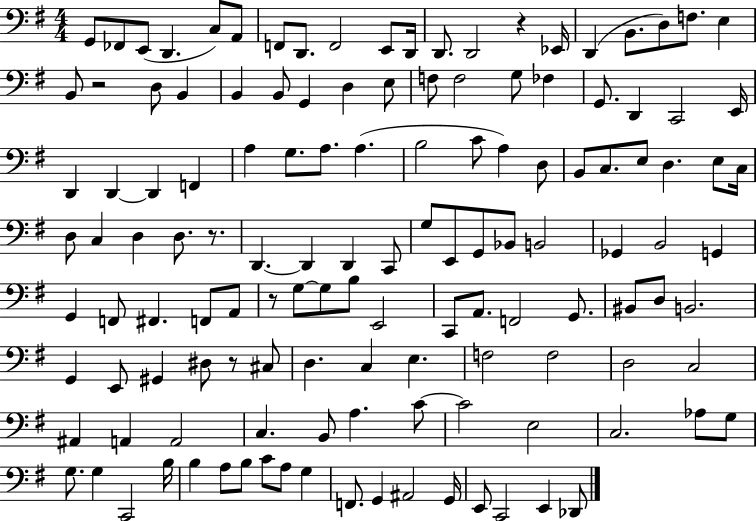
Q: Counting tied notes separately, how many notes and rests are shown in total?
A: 132